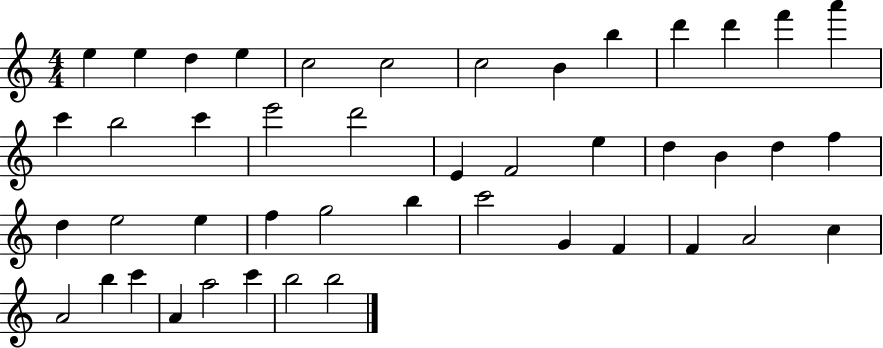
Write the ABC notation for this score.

X:1
T:
M:4/4
L:1/8
K:C
e2 e2 d2 e2 | c4 c4 | c4 B2 b2 | d'2 d'2 f'2 a'2 |
c'2 b4 c'2 | e'4 d'4 | E2 F4 e2 | d2 B2 d2 f2 |
d2 e4 e2 | f2 g4 b2 | c'4 G2 F2 | F2 A4 c2 |
A4 b2 c'2 | A2 a4 c'2 | b4 b4 |]